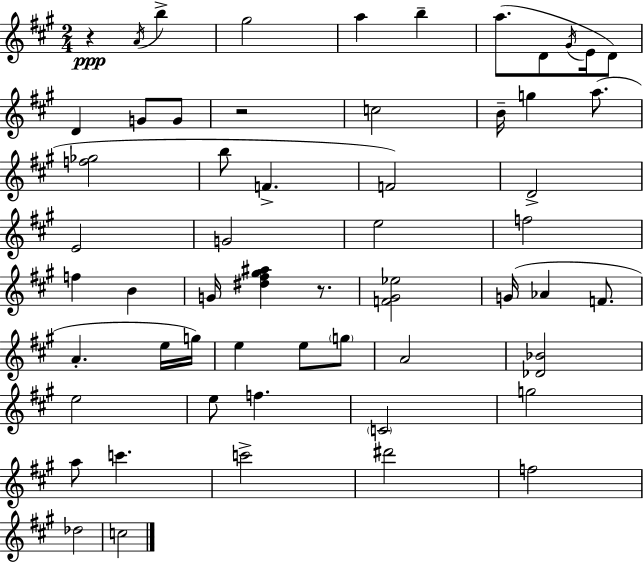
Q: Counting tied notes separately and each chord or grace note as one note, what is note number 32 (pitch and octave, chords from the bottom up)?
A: G4